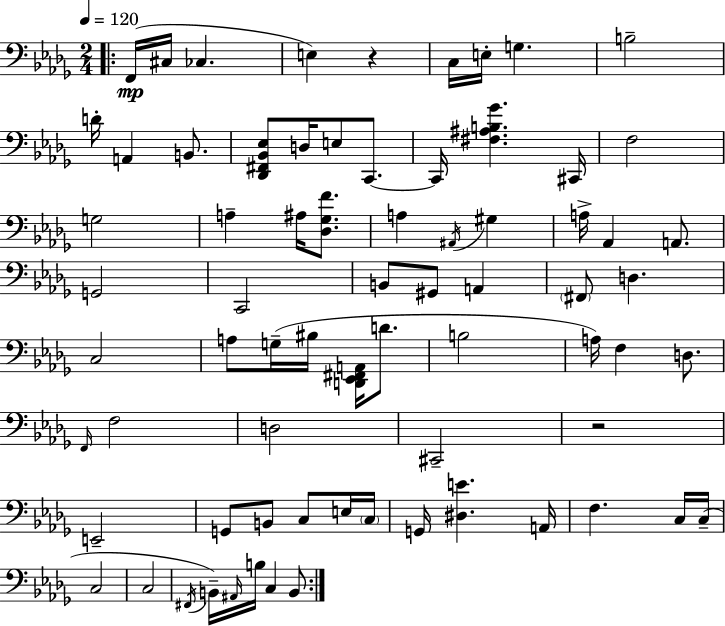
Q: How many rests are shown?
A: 2